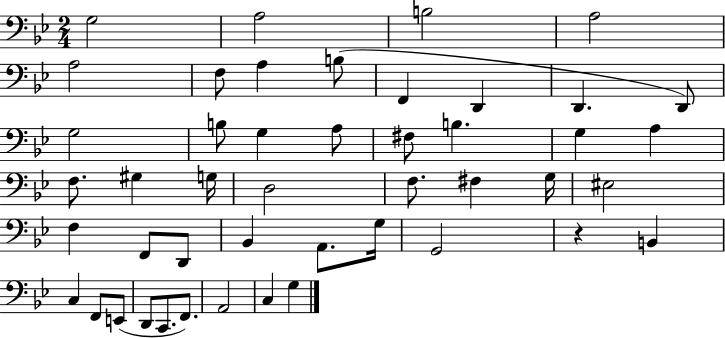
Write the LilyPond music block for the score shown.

{
  \clef bass
  \numericTimeSignature
  \time 2/4
  \key bes \major
  g2 | a2 | b2 | a2 | \break a2 | f8 a4 b8( | f,4 d,4 | d,4. d,8) | \break g2 | b8 g4 a8 | fis8 b4. | g4 a4 | \break f8. gis4 g16 | d2 | f8. fis4 g16 | eis2 | \break f4 f,8 d,8 | bes,4 a,8. g16 | g,2 | r4 b,4 | \break c4 f,8 e,8( | d,8 c,8. f,8.) | a,2 | c4 g4 | \break \bar "|."
}